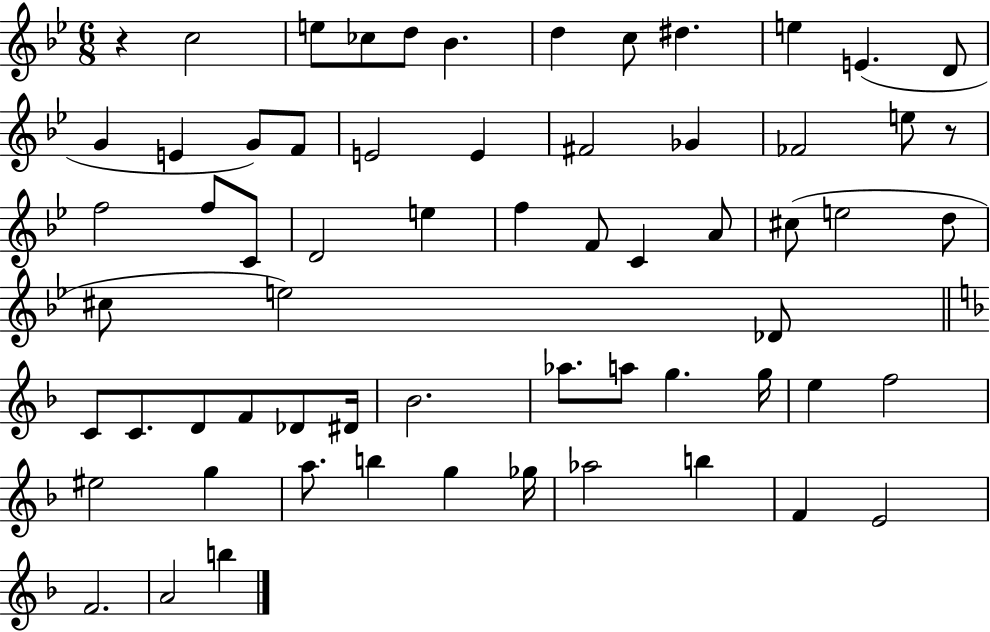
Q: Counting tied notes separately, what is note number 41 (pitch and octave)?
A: Db4